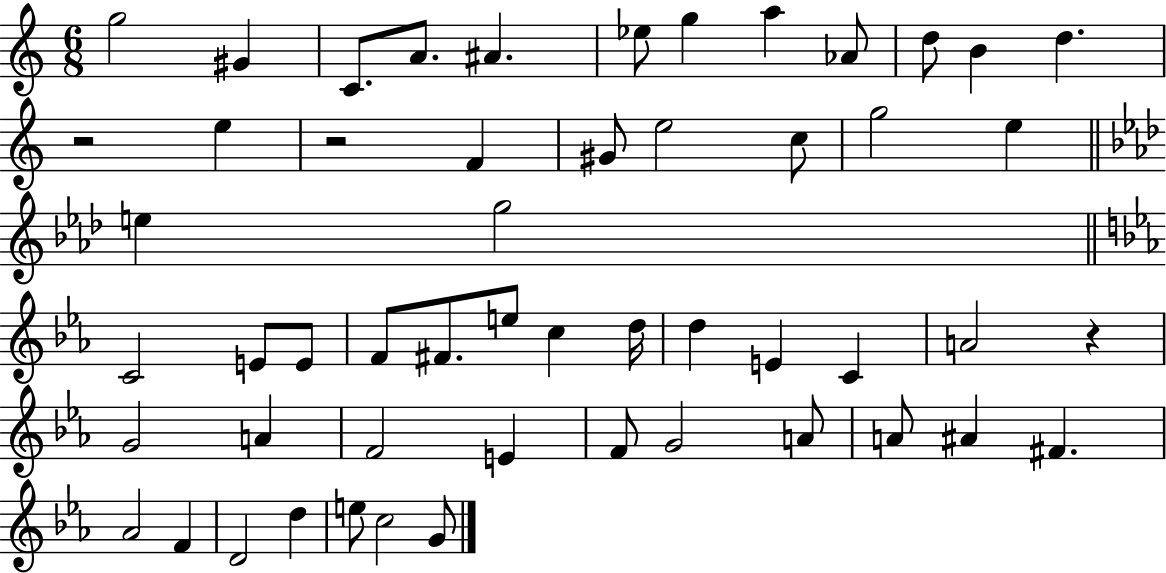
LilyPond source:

{
  \clef treble
  \numericTimeSignature
  \time 6/8
  \key c \major
  g''2 gis'4 | c'8. a'8. ais'4. | ees''8 g''4 a''4 aes'8 | d''8 b'4 d''4. | \break r2 e''4 | r2 f'4 | gis'8 e''2 c''8 | g''2 e''4 | \break \bar "||" \break \key f \minor e''4 g''2 | \bar "||" \break \key c \minor c'2 e'8 e'8 | f'8 fis'8. e''8 c''4 d''16 | d''4 e'4 c'4 | a'2 r4 | \break g'2 a'4 | f'2 e'4 | f'8 g'2 a'8 | a'8 ais'4 fis'4. | \break aes'2 f'4 | d'2 d''4 | e''8 c''2 g'8 | \bar "|."
}